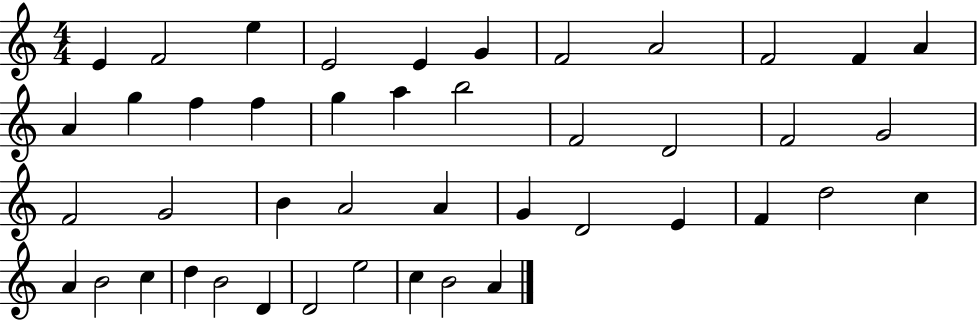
E4/q F4/h E5/q E4/h E4/q G4/q F4/h A4/h F4/h F4/q A4/q A4/q G5/q F5/q F5/q G5/q A5/q B5/h F4/h D4/h F4/h G4/h F4/h G4/h B4/q A4/h A4/q G4/q D4/h E4/q F4/q D5/h C5/q A4/q B4/h C5/q D5/q B4/h D4/q D4/h E5/h C5/q B4/h A4/q